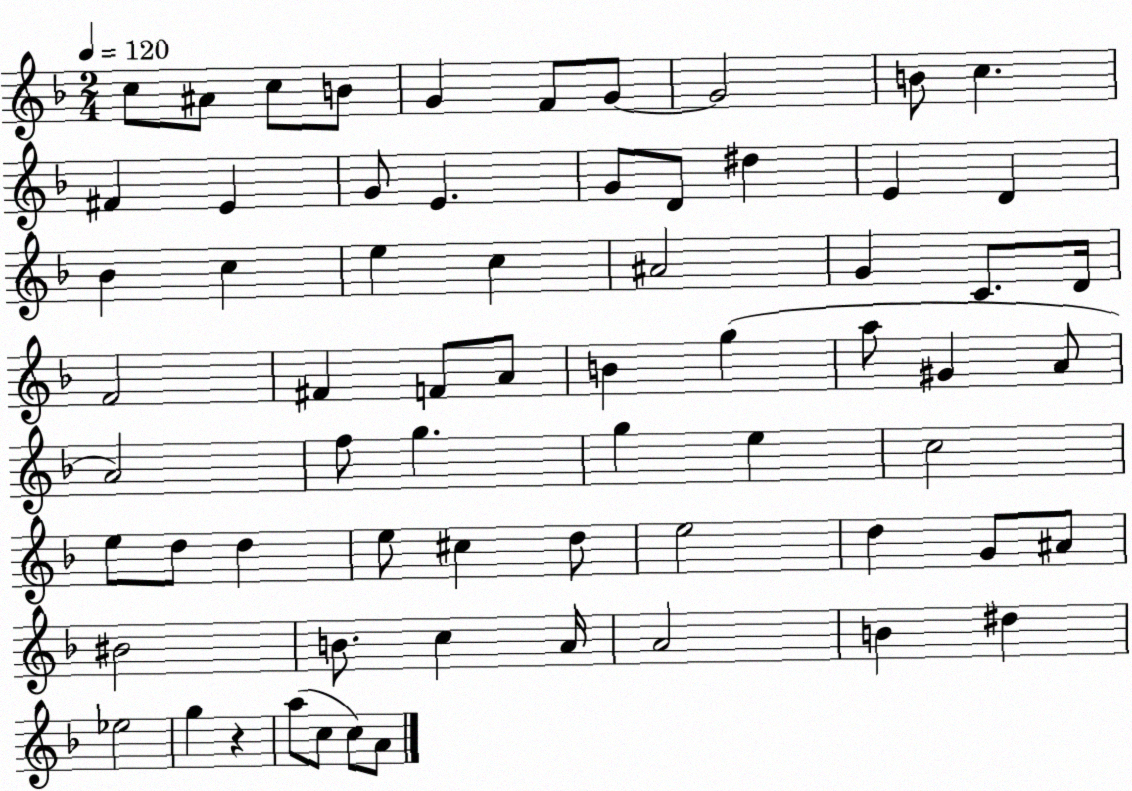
X:1
T:
M:2/4
L:1/8
Q:1/4=120
K:F
c ^A c =B | G2 F G- | G4 | =B c3 |
^F2 E2 | G E3 | G D ^d2 | E2 D2 |
B2 c2 | e2 c2 | ^A4 | G2 C3/2 D/2 |
F4 | ^F2 =F A | =B2 (g2 | a ^G2 A |
A4) | f g3 | g2 e2 | c4 |
e d d2 | e ^c2 d | e4 | d2 G ^A |
^B4 | =B3/2 c2 A/2 | A4 | =B2 ^d2 |
_e4 | g2 z2 | (a c c) A |]